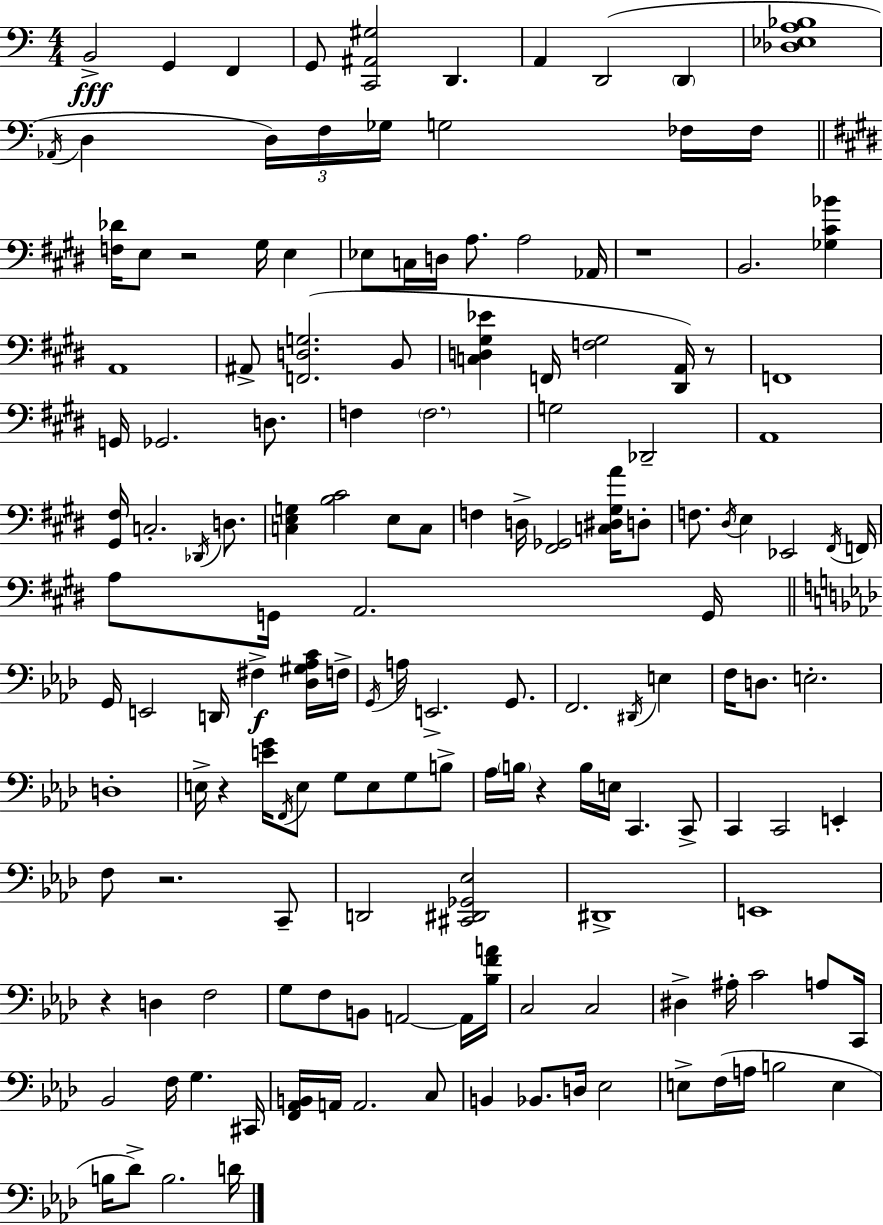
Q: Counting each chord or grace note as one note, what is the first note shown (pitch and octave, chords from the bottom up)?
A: B2